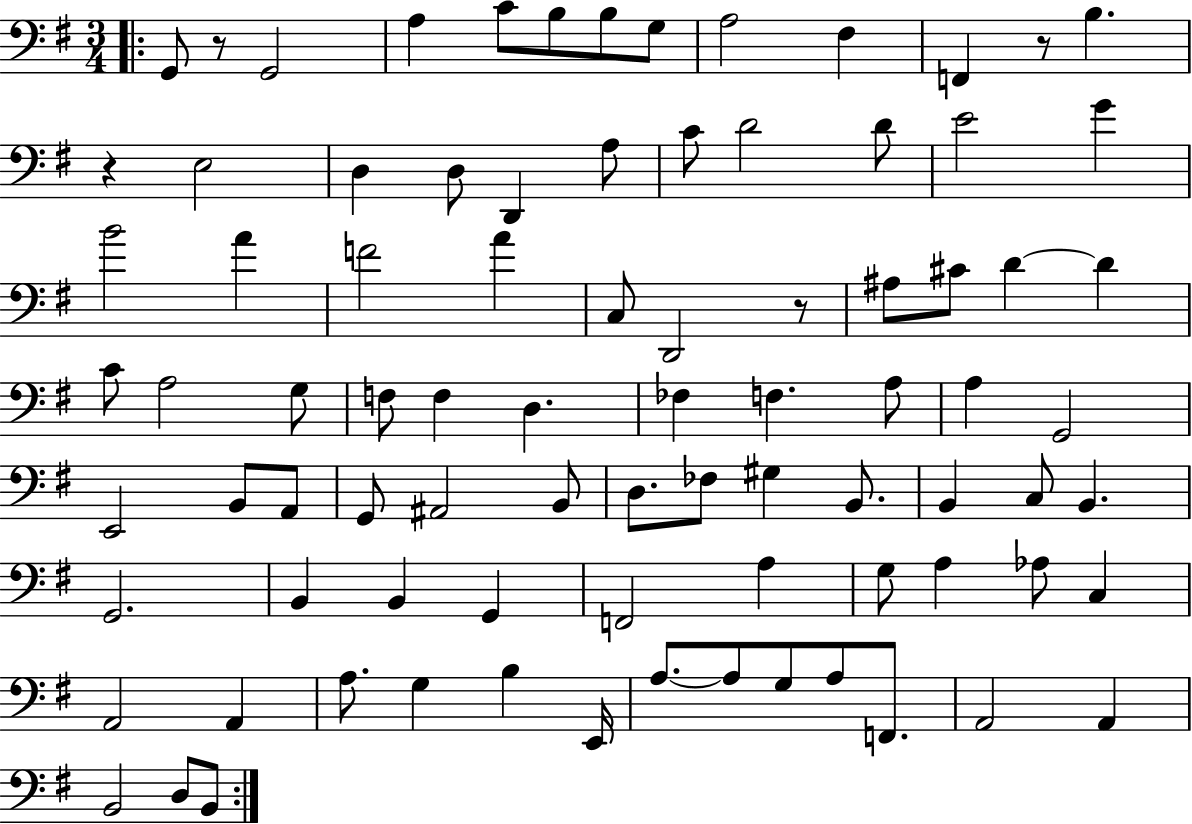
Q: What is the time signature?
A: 3/4